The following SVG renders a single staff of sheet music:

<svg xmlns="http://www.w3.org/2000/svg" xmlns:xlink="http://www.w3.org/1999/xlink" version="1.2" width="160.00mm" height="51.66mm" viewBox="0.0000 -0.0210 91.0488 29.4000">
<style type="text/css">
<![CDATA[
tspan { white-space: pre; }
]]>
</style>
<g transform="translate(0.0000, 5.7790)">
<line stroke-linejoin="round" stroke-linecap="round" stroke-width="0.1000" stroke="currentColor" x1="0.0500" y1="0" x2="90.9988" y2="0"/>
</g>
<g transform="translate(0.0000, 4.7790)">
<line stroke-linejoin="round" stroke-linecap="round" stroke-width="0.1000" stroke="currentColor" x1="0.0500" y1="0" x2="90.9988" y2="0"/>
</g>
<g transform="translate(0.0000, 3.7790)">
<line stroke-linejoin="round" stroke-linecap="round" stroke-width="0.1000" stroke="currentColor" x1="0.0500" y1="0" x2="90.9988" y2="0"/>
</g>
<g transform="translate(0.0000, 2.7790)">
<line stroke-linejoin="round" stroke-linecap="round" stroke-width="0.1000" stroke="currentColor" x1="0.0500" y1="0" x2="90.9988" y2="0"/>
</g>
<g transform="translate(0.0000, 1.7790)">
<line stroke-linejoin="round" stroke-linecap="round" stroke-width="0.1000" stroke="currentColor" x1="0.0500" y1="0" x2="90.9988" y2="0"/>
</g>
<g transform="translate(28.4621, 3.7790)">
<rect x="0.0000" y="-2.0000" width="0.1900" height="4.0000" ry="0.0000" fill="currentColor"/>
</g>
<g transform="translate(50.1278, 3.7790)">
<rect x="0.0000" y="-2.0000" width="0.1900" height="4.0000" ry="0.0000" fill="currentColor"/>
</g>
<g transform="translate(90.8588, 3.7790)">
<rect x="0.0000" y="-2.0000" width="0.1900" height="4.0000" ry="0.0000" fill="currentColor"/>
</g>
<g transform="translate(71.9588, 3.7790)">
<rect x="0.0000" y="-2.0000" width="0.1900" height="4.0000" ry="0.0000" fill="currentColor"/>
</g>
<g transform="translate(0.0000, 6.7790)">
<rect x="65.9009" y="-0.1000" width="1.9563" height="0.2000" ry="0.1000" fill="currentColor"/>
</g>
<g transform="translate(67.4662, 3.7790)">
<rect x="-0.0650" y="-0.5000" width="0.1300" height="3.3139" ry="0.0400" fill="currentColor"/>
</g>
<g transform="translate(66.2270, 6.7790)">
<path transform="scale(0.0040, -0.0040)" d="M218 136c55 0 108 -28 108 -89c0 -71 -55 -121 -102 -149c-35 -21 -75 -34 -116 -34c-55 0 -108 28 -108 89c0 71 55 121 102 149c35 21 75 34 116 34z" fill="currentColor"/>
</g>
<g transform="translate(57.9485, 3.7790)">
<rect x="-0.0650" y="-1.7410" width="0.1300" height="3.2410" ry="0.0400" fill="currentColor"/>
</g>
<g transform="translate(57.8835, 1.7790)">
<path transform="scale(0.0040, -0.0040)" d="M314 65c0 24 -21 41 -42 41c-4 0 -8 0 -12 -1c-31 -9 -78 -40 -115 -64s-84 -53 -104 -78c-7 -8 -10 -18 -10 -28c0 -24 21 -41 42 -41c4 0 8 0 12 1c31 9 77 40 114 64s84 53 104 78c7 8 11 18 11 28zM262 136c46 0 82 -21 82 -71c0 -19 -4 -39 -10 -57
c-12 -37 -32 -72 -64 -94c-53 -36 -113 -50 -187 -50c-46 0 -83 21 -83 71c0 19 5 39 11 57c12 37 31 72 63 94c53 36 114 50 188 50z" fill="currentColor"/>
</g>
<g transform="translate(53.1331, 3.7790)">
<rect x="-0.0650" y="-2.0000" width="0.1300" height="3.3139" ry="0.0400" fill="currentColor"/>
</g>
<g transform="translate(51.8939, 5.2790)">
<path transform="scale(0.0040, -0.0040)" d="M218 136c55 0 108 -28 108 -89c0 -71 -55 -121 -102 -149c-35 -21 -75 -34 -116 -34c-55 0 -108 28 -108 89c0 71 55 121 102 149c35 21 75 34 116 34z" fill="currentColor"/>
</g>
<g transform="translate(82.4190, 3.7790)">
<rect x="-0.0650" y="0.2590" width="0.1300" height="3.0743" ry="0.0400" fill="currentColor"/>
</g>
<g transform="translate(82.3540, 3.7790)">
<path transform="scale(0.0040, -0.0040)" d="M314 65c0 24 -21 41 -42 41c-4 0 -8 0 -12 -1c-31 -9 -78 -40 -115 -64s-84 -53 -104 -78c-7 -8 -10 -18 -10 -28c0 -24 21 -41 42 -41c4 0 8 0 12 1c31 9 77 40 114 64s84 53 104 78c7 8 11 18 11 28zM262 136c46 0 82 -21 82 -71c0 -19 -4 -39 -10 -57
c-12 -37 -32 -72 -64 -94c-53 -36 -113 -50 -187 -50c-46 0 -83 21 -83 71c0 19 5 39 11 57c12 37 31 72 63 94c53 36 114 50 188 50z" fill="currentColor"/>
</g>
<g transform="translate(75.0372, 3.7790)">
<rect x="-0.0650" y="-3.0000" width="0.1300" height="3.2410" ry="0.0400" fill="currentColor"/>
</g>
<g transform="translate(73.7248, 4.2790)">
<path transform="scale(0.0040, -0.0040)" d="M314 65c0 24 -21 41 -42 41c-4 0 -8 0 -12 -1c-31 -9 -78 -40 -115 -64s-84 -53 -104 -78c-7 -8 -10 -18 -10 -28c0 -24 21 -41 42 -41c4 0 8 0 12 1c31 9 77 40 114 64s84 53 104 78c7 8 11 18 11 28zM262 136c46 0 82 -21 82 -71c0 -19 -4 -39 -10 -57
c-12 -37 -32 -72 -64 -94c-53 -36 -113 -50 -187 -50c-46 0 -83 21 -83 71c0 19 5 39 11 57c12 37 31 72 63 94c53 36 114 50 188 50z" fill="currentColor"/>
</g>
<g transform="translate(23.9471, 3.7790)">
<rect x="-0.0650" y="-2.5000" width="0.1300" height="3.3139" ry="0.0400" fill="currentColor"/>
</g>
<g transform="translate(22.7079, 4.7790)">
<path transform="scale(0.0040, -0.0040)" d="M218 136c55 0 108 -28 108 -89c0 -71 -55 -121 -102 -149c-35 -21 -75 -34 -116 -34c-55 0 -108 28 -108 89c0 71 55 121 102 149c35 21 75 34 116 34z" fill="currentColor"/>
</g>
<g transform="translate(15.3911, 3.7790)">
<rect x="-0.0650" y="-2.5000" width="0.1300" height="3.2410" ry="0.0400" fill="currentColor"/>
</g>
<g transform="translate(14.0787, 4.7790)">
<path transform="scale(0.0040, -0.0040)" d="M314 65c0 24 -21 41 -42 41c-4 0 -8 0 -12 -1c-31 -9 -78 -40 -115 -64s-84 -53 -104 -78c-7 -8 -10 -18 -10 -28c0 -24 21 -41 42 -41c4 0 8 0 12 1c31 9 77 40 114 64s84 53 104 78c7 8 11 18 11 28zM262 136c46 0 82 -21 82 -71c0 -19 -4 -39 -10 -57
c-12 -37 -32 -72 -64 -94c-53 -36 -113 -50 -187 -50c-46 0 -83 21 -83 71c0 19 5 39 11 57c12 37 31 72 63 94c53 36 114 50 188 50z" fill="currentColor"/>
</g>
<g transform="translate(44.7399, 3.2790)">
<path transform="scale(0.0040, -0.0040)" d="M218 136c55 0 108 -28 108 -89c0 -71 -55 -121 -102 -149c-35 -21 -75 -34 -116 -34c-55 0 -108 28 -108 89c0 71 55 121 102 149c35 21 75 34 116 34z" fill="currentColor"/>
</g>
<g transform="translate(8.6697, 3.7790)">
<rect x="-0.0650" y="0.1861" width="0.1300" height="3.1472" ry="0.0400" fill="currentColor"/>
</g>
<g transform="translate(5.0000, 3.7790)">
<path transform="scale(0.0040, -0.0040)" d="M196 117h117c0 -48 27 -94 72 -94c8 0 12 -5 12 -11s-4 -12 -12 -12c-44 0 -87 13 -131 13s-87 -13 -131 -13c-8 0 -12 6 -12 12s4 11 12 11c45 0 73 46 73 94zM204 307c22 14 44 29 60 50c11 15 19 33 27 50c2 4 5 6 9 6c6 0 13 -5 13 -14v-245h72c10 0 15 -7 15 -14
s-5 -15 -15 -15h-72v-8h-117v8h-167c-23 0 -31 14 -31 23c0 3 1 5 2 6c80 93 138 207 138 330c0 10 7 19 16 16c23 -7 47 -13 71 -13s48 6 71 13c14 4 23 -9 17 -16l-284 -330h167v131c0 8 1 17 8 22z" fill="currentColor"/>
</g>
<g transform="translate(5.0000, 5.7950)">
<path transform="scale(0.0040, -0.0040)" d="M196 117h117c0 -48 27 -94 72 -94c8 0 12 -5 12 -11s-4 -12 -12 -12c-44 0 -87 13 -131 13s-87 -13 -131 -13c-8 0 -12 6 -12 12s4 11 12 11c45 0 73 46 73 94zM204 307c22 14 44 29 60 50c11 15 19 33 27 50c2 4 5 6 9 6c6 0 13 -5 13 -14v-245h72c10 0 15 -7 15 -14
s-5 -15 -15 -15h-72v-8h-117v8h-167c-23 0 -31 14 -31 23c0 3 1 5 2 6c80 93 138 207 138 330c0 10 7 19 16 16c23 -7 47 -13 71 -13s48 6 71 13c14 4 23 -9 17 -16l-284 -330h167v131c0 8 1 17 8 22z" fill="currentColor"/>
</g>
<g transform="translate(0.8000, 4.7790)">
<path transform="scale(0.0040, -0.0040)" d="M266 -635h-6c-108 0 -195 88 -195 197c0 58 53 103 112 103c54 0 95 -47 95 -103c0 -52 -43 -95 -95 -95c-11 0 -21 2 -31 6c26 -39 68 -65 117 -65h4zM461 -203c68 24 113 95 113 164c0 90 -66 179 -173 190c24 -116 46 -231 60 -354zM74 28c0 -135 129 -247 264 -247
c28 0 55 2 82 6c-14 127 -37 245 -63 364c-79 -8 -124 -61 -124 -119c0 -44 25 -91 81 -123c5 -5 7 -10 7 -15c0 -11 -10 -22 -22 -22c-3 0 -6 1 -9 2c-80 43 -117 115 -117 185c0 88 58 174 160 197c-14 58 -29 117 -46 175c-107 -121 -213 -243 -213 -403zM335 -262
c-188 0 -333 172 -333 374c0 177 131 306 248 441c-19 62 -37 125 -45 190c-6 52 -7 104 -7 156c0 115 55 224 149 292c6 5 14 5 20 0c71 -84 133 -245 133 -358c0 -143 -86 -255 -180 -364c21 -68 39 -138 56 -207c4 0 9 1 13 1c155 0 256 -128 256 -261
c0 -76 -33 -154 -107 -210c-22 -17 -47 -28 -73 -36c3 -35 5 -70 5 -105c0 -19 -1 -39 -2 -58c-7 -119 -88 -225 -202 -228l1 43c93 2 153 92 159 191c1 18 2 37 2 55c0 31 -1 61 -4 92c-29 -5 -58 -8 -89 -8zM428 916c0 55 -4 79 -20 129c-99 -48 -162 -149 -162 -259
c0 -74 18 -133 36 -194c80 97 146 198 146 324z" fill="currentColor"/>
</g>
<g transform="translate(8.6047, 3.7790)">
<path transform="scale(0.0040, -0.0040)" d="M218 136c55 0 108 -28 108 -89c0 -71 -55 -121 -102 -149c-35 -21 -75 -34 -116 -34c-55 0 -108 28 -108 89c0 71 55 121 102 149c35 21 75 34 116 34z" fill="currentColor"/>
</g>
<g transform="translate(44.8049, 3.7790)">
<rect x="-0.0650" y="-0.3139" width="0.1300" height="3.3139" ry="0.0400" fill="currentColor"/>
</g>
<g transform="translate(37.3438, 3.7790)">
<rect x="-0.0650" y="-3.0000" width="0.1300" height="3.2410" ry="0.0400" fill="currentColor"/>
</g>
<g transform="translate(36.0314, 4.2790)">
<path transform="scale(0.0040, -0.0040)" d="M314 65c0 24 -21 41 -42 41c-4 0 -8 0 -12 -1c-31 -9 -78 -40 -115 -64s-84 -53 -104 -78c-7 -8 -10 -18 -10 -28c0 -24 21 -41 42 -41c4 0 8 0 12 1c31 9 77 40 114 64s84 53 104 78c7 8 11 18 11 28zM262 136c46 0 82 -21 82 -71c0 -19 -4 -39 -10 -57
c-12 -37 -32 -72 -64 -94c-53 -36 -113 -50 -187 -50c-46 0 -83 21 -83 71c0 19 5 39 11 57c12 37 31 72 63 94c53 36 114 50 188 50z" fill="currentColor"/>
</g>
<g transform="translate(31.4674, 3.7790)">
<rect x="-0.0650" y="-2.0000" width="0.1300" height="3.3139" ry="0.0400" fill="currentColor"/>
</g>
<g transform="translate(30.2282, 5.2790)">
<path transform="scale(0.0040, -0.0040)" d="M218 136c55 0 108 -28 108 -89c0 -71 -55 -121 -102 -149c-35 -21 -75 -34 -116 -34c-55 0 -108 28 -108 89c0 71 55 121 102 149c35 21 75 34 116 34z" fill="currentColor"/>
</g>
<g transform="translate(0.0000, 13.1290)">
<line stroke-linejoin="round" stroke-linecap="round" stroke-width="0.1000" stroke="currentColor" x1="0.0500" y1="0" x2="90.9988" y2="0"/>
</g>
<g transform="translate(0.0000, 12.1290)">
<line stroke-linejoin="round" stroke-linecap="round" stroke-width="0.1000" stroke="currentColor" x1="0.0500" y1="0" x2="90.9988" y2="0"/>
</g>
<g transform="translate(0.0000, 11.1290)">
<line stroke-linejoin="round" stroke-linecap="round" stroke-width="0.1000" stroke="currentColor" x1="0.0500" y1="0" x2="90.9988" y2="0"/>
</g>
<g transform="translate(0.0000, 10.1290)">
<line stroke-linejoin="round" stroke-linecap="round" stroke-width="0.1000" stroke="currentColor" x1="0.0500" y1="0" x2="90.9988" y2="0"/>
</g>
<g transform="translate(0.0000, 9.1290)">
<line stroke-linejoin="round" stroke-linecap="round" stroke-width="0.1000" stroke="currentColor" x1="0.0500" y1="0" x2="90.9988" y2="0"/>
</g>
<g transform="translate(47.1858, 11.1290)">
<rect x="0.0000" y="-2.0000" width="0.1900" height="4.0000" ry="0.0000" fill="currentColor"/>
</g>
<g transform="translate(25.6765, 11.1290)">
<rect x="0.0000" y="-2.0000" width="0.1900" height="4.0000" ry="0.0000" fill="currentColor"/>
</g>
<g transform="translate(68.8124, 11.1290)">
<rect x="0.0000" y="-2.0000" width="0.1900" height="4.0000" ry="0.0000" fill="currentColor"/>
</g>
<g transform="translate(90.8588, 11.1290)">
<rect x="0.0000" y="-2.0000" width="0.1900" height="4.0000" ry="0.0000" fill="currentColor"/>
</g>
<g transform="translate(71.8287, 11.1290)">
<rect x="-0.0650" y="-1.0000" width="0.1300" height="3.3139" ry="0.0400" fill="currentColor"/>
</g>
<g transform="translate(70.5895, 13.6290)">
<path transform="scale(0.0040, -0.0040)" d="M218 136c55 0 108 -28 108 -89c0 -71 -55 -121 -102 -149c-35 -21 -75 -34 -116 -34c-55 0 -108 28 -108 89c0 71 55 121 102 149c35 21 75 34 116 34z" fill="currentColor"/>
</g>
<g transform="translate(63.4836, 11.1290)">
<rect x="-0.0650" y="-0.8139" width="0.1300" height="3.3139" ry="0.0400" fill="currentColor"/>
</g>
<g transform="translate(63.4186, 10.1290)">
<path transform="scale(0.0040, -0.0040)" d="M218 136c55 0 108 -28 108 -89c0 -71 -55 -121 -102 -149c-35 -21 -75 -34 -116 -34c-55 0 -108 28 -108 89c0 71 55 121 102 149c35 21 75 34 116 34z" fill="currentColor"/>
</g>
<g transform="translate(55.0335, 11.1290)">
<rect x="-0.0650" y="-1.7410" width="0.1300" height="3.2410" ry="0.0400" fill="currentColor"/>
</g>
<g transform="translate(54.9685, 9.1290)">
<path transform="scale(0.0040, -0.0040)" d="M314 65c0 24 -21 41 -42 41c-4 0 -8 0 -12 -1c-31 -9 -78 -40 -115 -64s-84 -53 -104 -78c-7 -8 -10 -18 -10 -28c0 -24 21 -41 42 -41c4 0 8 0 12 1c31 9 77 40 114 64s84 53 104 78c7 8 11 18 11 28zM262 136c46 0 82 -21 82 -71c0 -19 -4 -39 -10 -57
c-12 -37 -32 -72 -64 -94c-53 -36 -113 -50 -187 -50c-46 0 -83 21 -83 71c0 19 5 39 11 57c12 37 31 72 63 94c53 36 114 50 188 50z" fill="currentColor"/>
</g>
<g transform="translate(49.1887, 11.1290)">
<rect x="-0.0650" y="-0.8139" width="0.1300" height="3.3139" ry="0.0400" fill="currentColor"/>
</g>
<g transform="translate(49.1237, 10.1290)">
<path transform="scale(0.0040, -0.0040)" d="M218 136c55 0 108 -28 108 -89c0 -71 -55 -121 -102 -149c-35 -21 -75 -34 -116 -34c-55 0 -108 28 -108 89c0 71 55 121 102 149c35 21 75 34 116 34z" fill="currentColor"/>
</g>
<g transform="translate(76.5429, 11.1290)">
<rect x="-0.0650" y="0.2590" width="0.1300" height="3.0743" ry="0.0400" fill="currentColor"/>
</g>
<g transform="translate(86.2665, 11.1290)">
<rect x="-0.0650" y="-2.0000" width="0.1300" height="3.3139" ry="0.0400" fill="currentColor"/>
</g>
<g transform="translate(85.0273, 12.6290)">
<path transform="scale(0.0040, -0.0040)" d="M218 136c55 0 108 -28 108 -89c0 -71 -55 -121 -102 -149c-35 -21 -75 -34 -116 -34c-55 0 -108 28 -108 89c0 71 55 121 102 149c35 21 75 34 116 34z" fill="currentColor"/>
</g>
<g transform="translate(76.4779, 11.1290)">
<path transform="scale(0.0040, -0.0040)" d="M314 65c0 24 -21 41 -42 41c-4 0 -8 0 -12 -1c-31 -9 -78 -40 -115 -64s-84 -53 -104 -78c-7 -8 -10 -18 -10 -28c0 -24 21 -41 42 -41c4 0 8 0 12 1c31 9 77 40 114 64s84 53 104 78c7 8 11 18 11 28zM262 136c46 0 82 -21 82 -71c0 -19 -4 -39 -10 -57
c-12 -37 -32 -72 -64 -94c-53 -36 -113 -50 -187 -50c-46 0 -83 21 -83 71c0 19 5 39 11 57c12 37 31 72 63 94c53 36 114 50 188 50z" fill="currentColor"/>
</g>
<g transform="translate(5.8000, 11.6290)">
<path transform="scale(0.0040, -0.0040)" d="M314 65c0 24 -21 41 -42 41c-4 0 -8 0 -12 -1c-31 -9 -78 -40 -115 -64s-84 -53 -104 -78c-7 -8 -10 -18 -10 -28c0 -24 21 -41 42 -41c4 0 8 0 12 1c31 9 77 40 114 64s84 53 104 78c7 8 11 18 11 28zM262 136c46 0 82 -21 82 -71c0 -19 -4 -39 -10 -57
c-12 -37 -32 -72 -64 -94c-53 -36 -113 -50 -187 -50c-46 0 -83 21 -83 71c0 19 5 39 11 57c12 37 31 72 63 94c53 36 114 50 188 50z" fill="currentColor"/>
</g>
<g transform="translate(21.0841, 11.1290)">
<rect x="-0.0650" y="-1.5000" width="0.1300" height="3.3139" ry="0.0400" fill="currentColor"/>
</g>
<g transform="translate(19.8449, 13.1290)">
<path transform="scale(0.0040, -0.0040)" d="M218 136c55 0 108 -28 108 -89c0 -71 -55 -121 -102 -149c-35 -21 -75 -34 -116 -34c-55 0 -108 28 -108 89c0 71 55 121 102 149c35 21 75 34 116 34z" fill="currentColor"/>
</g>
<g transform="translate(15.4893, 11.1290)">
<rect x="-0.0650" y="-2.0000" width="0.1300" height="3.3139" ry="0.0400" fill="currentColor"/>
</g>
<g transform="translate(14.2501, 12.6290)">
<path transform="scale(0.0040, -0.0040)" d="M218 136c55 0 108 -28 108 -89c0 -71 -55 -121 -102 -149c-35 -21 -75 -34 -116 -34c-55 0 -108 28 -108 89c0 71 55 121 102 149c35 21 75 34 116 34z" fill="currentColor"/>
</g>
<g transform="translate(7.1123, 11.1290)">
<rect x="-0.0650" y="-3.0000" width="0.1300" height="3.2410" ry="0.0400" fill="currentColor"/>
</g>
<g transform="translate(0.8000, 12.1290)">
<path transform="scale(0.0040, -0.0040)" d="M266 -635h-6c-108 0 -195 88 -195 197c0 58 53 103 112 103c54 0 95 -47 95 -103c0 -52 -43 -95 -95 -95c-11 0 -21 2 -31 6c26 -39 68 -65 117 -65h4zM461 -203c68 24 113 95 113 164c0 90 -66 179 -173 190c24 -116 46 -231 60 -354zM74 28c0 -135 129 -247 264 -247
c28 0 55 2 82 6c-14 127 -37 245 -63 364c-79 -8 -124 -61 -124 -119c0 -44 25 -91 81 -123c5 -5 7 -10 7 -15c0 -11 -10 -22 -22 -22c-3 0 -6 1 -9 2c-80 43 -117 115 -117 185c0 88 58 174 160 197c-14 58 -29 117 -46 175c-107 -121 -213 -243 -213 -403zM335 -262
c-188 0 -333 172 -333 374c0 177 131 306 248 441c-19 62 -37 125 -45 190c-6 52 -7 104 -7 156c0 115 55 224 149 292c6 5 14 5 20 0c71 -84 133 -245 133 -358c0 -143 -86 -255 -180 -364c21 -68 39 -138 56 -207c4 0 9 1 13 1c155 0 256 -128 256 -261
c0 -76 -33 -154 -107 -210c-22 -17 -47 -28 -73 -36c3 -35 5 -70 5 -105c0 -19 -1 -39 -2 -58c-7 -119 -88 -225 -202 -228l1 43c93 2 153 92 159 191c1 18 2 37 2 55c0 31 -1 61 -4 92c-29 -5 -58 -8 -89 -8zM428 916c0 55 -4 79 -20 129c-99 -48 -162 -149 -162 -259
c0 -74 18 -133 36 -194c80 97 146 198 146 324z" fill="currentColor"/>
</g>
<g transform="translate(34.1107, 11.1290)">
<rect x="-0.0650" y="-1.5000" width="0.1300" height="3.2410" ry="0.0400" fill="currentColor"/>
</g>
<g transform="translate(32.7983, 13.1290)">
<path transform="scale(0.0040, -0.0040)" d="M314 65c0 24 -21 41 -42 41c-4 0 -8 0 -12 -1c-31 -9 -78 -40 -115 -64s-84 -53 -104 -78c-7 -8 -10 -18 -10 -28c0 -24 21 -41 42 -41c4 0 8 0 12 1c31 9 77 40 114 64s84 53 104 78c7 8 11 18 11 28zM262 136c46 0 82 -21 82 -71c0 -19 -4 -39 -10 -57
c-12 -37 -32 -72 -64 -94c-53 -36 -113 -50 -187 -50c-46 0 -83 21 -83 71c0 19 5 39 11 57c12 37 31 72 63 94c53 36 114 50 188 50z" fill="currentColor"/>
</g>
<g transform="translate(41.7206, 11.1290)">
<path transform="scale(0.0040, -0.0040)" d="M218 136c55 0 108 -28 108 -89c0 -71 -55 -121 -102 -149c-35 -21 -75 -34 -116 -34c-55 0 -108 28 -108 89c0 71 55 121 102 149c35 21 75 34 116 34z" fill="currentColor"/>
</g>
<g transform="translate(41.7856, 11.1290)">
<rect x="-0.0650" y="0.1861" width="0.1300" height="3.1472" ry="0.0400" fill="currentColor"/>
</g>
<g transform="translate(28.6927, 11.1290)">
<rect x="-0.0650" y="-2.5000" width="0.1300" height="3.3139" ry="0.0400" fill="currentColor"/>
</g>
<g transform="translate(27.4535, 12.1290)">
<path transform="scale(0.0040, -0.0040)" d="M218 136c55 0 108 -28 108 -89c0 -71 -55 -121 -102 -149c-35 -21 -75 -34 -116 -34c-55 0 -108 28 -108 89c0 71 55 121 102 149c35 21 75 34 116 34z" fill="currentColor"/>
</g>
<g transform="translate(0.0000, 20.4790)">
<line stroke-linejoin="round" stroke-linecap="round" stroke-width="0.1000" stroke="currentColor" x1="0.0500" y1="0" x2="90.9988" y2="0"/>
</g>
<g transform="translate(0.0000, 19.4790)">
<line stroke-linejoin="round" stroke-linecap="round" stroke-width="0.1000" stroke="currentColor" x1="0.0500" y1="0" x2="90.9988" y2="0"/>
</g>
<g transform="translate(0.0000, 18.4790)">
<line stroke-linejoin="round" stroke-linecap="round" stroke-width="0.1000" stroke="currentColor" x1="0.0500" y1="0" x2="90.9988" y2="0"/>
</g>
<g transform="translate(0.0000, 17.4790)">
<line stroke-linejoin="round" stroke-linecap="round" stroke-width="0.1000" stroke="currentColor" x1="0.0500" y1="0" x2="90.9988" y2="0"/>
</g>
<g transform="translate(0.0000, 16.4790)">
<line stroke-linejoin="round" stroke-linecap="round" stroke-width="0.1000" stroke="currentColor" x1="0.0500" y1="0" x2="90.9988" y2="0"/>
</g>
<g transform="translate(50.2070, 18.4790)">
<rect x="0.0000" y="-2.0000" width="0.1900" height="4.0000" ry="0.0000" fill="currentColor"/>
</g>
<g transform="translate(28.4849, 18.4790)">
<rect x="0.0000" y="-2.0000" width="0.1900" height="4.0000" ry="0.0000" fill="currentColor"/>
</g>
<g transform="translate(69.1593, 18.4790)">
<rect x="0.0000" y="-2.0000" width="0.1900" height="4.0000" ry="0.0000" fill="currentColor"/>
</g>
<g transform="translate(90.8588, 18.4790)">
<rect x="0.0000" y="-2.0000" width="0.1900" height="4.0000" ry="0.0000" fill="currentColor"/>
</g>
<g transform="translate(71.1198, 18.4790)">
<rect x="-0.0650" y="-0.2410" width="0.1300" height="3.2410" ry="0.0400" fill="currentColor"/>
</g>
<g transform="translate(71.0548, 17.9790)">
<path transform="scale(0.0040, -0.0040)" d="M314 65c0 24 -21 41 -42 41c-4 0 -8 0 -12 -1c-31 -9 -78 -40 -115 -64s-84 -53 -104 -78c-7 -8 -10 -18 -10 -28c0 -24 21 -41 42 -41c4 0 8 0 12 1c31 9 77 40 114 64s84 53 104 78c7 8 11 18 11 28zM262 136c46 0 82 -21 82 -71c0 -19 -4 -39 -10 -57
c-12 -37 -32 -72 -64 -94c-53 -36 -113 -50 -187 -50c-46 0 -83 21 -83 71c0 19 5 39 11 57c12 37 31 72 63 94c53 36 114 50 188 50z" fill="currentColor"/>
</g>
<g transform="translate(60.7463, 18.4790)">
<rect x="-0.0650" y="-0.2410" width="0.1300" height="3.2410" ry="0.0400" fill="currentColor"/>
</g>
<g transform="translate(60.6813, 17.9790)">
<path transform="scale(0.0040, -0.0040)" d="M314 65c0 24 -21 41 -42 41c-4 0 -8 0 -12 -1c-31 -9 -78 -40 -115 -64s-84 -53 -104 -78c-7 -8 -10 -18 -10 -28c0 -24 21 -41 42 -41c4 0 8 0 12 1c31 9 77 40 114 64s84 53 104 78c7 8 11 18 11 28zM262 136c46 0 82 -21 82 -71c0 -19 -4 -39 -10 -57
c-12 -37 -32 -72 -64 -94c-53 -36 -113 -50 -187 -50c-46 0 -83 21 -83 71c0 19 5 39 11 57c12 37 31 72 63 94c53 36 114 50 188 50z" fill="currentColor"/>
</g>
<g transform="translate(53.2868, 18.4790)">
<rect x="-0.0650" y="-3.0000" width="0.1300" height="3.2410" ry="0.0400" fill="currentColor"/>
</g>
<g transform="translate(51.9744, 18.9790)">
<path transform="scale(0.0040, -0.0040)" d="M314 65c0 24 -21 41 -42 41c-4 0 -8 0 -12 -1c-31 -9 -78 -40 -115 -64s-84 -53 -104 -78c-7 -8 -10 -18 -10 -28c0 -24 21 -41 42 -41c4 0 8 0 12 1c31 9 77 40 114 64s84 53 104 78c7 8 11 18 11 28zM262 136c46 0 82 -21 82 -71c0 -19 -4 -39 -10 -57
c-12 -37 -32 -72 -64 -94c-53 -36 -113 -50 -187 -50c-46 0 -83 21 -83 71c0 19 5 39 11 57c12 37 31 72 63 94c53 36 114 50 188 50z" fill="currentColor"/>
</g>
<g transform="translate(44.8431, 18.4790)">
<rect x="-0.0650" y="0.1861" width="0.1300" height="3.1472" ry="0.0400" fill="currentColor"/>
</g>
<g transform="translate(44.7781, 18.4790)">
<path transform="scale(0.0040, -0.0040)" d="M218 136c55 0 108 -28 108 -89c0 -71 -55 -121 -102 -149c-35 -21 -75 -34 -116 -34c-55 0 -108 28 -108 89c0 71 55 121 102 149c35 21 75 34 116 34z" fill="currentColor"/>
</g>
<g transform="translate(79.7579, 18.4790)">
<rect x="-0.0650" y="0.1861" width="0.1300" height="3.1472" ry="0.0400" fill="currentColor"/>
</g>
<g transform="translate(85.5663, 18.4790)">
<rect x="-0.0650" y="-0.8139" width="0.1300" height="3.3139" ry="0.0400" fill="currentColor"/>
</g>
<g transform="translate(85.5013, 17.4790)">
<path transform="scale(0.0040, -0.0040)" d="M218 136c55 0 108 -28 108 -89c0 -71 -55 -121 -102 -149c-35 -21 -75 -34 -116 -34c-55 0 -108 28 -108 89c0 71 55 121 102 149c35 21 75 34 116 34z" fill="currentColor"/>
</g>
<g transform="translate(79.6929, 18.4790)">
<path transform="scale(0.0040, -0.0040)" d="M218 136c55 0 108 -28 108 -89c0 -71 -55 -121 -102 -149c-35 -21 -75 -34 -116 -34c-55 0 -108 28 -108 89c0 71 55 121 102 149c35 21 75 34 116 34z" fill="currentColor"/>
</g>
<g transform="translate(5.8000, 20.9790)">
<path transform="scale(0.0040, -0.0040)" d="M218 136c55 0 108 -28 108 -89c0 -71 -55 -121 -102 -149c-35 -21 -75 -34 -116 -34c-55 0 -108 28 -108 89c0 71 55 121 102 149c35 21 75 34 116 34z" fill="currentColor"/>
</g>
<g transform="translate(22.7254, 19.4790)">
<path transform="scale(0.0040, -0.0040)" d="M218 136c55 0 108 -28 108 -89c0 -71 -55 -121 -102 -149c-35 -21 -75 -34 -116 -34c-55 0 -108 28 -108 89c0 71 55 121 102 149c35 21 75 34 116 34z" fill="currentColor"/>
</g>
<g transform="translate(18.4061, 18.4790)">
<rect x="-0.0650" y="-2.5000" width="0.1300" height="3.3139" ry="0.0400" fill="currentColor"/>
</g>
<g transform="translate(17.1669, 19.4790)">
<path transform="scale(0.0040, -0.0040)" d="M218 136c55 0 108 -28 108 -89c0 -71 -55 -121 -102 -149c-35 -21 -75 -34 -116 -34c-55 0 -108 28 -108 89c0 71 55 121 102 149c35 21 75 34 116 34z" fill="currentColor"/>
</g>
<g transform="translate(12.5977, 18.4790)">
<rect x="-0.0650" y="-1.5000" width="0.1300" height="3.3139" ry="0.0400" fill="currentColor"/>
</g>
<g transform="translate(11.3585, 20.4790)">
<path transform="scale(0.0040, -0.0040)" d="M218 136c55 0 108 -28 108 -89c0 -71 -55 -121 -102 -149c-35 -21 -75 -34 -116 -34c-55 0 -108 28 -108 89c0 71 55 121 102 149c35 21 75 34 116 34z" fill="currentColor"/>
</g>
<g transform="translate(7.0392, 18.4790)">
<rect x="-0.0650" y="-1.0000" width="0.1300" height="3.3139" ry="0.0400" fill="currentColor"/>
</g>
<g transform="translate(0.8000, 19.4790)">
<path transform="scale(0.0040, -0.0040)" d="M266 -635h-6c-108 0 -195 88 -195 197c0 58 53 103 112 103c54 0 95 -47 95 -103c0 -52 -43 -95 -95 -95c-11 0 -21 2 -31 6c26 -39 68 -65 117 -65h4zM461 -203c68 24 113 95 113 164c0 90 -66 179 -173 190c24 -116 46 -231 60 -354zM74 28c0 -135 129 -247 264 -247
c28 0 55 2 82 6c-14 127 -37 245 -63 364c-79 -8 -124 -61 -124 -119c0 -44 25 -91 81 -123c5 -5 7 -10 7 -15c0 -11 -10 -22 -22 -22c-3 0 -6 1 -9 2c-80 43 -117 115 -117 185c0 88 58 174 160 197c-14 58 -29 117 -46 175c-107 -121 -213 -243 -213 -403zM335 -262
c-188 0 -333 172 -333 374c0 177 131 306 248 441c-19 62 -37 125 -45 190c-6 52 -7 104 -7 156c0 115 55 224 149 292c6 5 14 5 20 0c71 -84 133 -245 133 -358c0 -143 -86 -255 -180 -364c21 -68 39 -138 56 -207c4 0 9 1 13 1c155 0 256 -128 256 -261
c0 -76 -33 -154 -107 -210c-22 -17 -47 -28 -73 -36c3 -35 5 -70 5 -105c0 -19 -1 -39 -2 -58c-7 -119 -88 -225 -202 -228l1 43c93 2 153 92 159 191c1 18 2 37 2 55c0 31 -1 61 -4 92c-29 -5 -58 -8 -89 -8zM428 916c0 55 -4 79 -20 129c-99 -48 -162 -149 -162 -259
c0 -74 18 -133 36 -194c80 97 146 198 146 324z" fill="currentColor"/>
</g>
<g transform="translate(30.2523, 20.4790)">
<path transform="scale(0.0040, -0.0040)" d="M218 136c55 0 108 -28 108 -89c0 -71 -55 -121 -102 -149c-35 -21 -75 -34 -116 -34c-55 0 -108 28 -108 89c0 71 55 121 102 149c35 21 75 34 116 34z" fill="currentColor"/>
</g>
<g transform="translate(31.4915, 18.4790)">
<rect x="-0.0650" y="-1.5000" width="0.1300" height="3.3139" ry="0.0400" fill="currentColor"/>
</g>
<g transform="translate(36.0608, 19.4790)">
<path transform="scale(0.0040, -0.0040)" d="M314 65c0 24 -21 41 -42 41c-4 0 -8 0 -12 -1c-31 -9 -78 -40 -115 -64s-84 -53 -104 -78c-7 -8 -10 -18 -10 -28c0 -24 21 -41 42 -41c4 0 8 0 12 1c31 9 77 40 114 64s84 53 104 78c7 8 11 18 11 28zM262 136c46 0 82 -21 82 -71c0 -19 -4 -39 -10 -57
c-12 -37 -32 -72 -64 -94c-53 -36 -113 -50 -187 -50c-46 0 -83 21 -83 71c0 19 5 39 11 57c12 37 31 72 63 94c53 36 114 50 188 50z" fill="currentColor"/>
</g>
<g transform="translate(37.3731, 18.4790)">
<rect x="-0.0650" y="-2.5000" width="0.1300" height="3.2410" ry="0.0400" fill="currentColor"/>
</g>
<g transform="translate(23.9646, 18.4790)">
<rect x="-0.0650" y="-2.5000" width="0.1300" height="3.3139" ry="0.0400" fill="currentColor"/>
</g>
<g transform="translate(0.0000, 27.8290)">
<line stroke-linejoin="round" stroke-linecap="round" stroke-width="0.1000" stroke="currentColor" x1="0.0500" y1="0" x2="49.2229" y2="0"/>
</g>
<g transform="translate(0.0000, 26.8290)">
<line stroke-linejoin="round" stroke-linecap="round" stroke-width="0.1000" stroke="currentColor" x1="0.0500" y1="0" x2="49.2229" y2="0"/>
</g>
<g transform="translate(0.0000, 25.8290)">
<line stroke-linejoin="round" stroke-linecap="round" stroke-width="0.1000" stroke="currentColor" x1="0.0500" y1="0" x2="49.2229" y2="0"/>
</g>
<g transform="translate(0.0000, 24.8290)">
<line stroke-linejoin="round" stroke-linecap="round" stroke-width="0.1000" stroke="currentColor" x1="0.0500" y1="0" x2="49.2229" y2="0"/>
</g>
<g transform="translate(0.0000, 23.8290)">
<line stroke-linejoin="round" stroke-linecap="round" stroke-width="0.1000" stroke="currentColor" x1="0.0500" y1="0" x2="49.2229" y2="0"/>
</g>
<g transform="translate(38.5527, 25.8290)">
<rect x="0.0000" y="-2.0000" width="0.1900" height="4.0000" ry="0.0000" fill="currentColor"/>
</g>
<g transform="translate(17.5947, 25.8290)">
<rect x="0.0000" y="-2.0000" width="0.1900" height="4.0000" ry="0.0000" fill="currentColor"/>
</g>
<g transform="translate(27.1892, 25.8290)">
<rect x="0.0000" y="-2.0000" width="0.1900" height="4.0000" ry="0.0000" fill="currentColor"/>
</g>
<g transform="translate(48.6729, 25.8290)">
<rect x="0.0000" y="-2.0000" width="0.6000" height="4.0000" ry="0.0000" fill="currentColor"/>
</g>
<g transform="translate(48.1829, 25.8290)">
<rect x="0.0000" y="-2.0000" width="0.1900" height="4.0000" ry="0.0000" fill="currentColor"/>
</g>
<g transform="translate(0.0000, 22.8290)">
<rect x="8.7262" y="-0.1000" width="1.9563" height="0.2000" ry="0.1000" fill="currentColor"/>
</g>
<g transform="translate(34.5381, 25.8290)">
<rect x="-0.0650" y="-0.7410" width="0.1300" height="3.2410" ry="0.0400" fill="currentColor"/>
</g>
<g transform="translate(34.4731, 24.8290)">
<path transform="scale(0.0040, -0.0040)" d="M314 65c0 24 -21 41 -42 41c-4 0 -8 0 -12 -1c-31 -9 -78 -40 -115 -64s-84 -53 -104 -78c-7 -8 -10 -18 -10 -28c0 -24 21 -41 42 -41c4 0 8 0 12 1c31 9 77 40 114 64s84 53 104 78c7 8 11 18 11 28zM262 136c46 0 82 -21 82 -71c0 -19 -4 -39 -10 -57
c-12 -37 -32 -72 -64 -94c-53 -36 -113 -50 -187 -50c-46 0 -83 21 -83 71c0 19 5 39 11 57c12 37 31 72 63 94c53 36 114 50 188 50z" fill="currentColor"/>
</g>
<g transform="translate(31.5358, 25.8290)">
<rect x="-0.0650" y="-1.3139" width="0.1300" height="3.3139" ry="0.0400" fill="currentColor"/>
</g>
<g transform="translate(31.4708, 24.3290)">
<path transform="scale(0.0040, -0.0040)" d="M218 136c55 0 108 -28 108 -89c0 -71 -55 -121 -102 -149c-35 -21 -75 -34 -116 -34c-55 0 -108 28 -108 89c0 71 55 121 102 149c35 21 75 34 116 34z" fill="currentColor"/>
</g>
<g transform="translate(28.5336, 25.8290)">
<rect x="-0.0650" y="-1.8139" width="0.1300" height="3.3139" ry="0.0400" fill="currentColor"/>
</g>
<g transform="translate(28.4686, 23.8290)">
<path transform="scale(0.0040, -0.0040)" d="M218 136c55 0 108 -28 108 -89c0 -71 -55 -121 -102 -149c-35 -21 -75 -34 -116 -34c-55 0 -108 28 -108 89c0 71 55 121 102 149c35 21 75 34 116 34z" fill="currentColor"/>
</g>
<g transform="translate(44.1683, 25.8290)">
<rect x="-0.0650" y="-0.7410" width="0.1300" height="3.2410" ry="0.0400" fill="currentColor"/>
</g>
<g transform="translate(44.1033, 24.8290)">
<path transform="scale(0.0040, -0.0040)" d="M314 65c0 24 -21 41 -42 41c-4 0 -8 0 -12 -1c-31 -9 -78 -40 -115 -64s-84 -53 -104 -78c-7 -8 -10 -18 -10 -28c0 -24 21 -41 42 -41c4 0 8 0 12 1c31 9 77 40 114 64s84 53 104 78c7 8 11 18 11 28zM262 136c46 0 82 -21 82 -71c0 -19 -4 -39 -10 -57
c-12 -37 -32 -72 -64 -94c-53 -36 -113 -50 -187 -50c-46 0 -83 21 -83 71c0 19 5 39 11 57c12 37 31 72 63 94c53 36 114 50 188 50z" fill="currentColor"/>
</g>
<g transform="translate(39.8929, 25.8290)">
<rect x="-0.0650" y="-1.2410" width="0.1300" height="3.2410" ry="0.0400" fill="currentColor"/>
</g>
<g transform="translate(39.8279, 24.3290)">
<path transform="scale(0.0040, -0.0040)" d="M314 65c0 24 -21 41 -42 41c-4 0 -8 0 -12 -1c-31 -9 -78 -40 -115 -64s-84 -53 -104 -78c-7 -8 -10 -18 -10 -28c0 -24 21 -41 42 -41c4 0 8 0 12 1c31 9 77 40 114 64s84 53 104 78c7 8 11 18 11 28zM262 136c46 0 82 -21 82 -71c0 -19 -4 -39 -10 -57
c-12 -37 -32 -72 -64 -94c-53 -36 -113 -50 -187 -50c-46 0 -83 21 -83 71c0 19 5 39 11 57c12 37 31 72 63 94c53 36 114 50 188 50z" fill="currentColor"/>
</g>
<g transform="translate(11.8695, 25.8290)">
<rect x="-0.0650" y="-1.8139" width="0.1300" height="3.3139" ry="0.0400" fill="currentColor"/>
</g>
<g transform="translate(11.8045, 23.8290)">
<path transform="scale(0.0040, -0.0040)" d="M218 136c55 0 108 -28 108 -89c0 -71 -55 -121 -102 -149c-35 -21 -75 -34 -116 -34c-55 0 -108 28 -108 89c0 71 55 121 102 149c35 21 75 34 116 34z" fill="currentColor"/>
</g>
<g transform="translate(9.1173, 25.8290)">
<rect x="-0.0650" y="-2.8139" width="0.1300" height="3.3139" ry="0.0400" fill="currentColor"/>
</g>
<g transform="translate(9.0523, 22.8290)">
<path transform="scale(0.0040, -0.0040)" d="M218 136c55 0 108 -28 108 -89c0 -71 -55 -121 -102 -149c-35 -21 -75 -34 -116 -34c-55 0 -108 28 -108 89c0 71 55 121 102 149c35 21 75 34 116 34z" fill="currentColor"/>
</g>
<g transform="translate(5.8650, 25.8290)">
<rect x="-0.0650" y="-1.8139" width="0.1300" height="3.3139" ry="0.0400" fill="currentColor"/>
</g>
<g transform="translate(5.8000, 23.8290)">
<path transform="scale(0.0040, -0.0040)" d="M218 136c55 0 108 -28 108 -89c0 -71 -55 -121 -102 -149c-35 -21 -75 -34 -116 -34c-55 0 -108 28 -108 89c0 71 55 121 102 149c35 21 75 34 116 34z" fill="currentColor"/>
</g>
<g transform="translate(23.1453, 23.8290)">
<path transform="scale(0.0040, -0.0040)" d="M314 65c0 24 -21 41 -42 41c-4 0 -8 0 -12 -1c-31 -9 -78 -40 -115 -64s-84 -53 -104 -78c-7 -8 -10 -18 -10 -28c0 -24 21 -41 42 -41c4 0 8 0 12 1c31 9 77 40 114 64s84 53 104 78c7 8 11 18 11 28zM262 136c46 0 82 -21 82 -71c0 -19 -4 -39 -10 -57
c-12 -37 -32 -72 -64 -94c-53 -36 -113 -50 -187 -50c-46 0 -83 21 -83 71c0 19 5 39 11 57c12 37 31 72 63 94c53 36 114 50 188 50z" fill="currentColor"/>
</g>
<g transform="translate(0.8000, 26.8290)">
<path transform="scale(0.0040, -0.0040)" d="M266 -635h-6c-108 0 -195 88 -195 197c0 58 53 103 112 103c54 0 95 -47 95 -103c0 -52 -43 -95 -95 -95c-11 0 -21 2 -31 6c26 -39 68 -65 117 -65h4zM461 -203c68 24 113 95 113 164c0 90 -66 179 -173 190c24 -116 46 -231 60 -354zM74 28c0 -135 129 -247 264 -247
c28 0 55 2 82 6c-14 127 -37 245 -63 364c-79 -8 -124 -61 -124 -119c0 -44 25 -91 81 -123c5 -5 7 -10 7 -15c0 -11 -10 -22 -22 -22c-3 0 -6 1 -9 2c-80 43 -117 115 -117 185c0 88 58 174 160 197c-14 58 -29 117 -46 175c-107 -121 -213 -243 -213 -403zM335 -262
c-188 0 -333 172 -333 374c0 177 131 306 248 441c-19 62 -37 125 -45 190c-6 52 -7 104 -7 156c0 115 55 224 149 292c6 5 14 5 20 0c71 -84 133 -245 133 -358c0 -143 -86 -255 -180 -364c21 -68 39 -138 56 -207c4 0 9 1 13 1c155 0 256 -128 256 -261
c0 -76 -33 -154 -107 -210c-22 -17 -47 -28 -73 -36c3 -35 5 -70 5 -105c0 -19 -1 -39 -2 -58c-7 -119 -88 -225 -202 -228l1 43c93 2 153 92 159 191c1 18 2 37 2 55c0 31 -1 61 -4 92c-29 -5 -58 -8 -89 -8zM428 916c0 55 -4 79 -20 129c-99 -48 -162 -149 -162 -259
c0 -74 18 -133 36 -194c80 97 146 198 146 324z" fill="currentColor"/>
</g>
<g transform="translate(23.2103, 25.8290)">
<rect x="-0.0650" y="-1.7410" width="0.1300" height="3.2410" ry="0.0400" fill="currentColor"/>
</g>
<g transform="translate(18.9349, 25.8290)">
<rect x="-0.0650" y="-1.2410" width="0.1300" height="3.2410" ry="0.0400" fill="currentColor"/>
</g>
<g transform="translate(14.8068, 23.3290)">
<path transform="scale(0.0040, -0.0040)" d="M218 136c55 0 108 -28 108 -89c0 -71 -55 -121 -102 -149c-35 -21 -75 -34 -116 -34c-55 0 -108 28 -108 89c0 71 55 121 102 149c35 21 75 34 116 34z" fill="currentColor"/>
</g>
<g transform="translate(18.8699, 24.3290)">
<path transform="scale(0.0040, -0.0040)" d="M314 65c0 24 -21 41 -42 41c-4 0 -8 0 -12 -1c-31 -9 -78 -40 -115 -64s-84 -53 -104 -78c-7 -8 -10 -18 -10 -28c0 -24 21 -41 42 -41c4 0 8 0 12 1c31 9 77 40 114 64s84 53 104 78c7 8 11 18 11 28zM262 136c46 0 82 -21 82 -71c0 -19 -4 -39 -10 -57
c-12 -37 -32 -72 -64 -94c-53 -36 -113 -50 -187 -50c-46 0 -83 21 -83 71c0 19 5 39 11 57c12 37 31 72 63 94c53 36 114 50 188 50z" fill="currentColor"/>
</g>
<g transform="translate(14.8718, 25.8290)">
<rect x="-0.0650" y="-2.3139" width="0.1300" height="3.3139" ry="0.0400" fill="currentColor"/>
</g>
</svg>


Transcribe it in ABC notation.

X:1
T:
M:4/4
L:1/8
K:C
B2 G4 G2 | F2 A4 c2 | F2 f4 C2 | A4 B4 |
A4 F2 E2 | G2 E4 B2 | d2 f4 d2 | D2 B4 F2 |
D2 E2 G2 G2 | E2 G4 B2 | A4 c4 | c4 B2 d2 |
f2 a2 f2 g2 | e4 f4 | f2 e2 d4 | e4 d4 |]